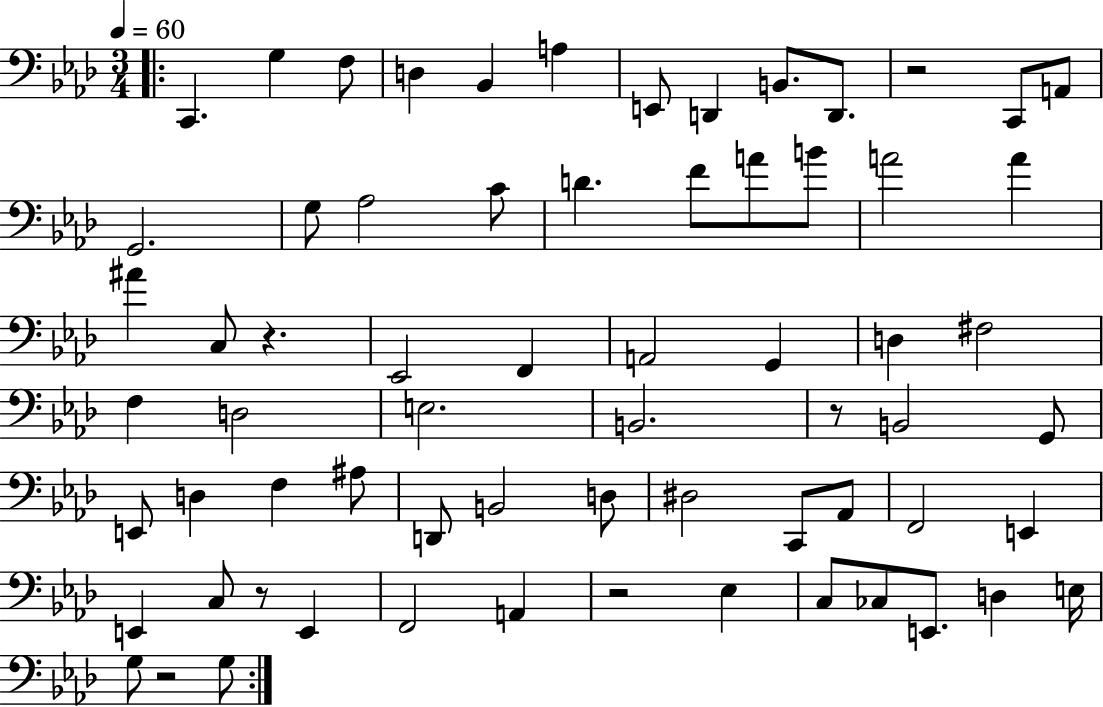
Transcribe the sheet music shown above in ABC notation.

X:1
T:
M:3/4
L:1/8
Q:1/4=60
K:Ab clef=bass
|: C,,3 G,2 F, | =D,2 B,,2 =A,2 | =E,, =D,,2 =B,,3/2 =D,,3/2 | z4 C,, =A,, |
G,,6 | G, A,4 C | =D3 F =A =B | =A4 =A2 |
^A2 C, z3 | E,,4 F,,2 | =A,,4 G,,2 | =D,2 ^F,4 |
F,2 =D,4 | =E,6 | =B,,6 | z =B,,4 G,, |
=E,, =D,2 F,2 ^A, | =D,, =B,,4 =D, | ^D,4 C,, A,, | F,,4 =E,,2 |
=E,,2 C, z =E,,2 | F,,4 =A,,2 | z4 E,2 | C, _C, =E,,3/2 =D,2 =E,/2 |
G, z4 G, :|